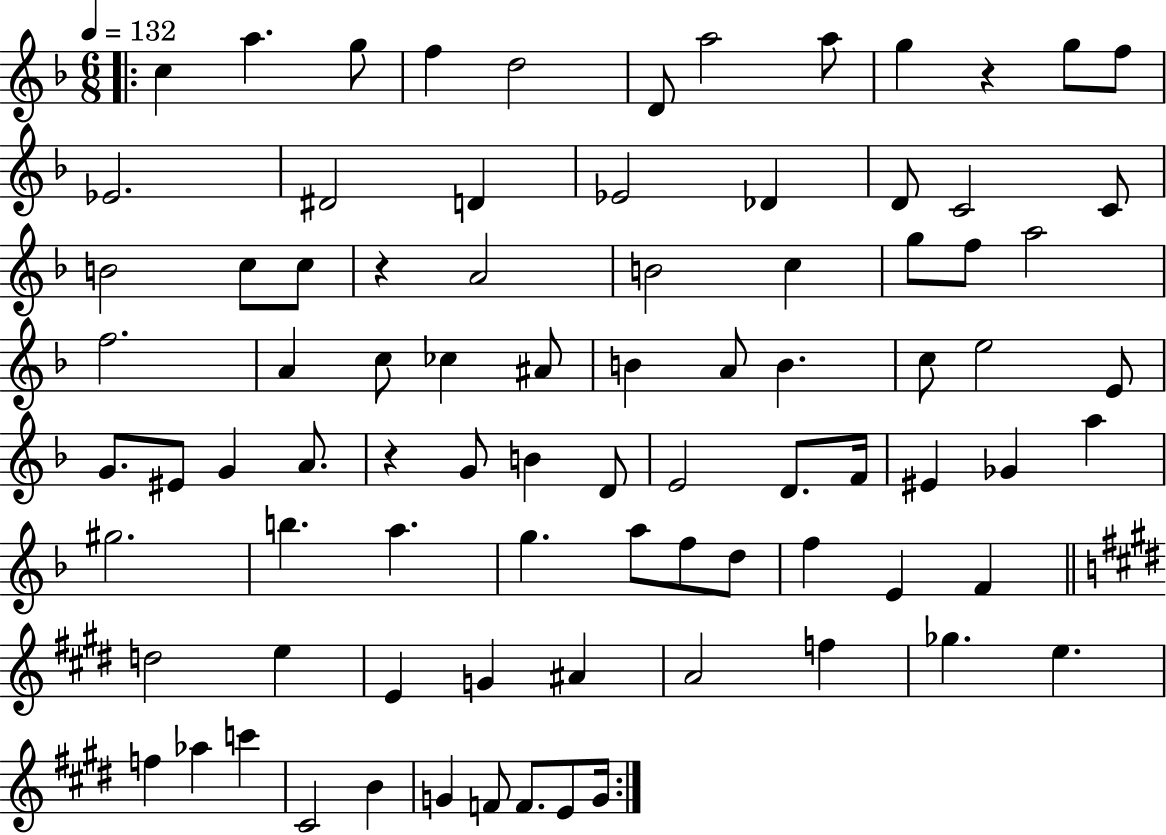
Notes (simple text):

C5/q A5/q. G5/e F5/q D5/h D4/e A5/h A5/e G5/q R/q G5/e F5/e Eb4/h. D#4/h D4/q Eb4/h Db4/q D4/e C4/h C4/e B4/h C5/e C5/e R/q A4/h B4/h C5/q G5/e F5/e A5/h F5/h. A4/q C5/e Cb5/q A#4/e B4/q A4/e B4/q. C5/e E5/h E4/e G4/e. E#4/e G4/q A4/e. R/q G4/e B4/q D4/e E4/h D4/e. F4/s E#4/q Gb4/q A5/q G#5/h. B5/q. A5/q. G5/q. A5/e F5/e D5/e F5/q E4/q F4/q D5/h E5/q E4/q G4/q A#4/q A4/h F5/q Gb5/q. E5/q. F5/q Ab5/q C6/q C#4/h B4/q G4/q F4/e F4/e. E4/e G4/s